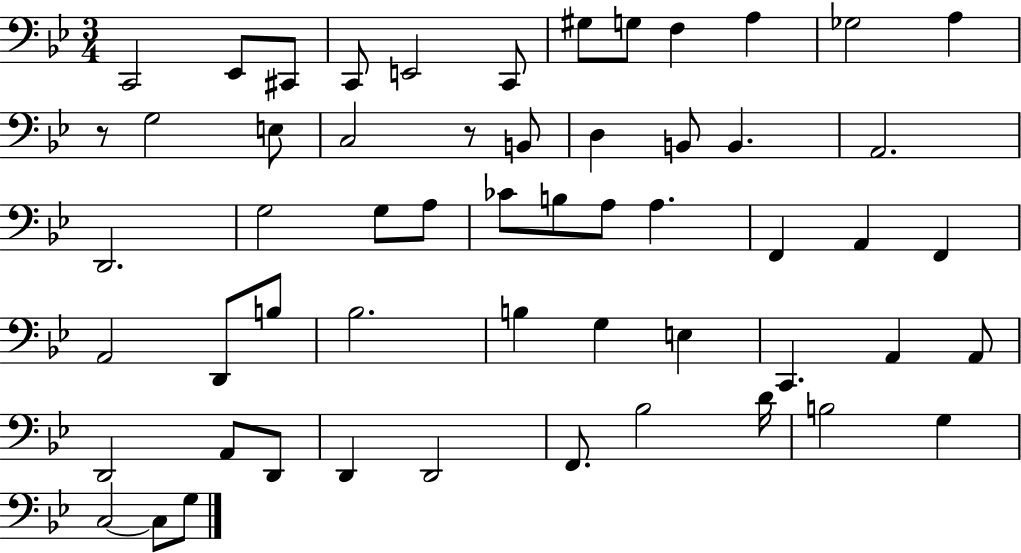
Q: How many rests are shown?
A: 2